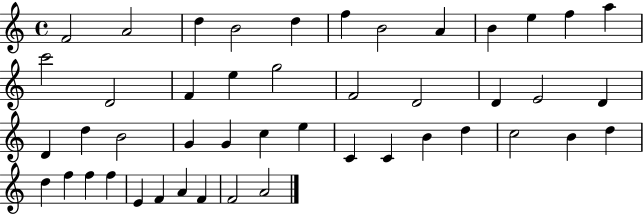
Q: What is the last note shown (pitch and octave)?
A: A4